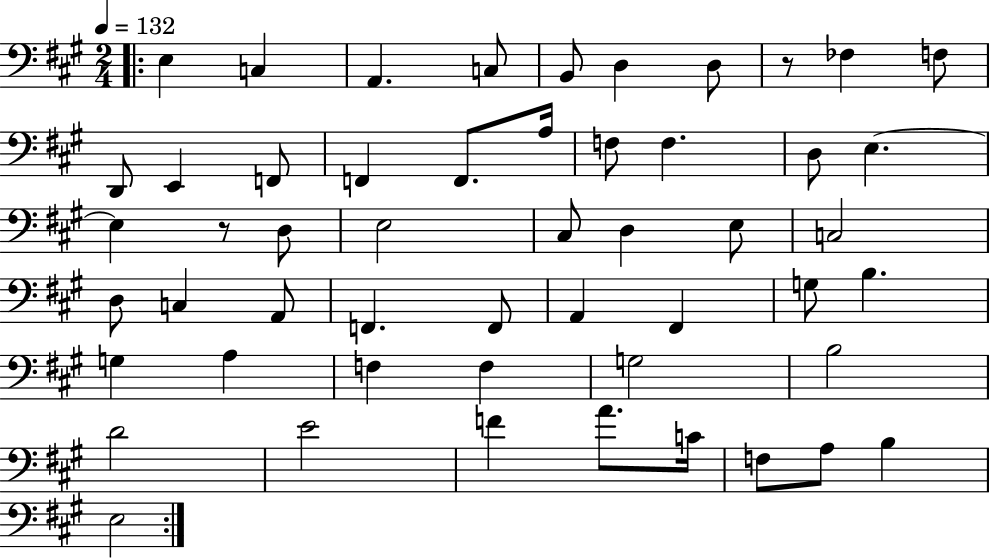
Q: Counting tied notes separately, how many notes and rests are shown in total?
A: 52